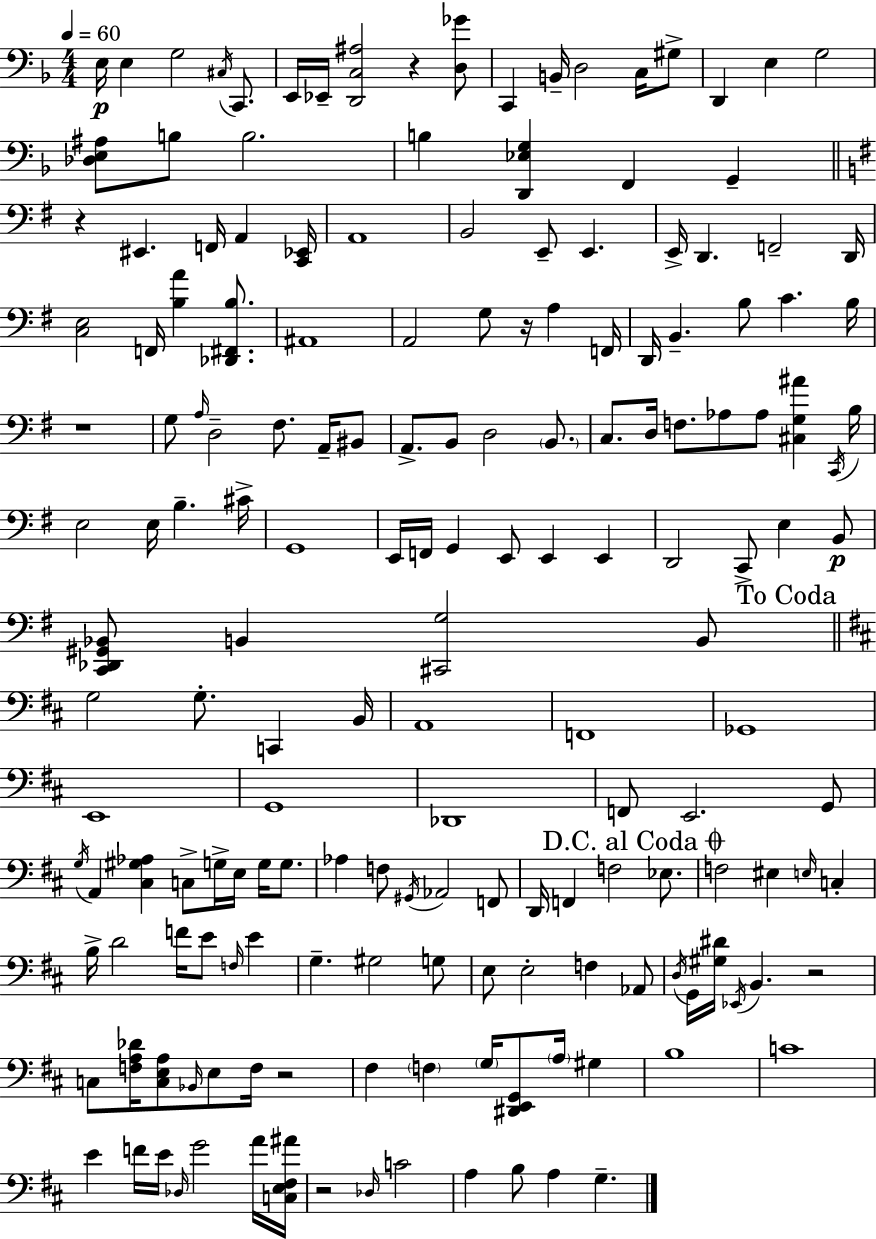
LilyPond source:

{
  \clef bass
  \numericTimeSignature
  \time 4/4
  \key f \major
  \tempo 4 = 60
  e16\p e4 g2 \acciaccatura { cis16 } c,8. | e,16 ees,16-- <d, c ais>2 r4 <d ges'>8 | c,4 b,16-- d2 c16 gis8-> | d,4 e4 g2 | \break <des e ais>8 b8 b2. | b4 <d, ees g>4 f,4 g,4-- | \bar "||" \break \key g \major r4 eis,4. f,16 a,4 <c, ees,>16 | a,1 | b,2 e,8-- e,4. | e,16-> d,4. f,2-- d,16 | \break <c e>2 f,16 <b a'>4 <des, fis, b>8. | ais,1 | a,2 g8 r16 a4 f,16 | d,16 b,4.-- b8 c'4. b16 | \break r1 | g8 \grace { a16 } d2-- fis8. a,16-- bis,8 | a,8.-> b,8 d2 \parenthesize b,8. | c8. d16 f8. aes8 aes8 <cis g ais'>4 \acciaccatura { c,16 } b16 | \break e2 e16 b4.-- cis'16-> | g,1 | e,16 f,16 g,4 e,8 e,4 e,4 | d,2 c,8-> e4 b,8\p | \break <c, des, gis, bes,>8 b,4 <cis, g>2 b,8 | \once \override Score.RehearsalMark.break-visibility = #begin-of-line-invisible \once \override Score.RehearsalMark.self-alignment-X = #RIGHT \mark "To Coda" \bar "||" \break \key b \minor g2 g8.-. c,4 b,16 | a,1 | f,1 | ges,1 | \break e,1 | g,1 | des,1 | f,8 e,2. g,8 | \break \acciaccatura { g16 } a,4 <cis gis aes>4 c8-> g16-> e16 g16 g8. | aes4 f8 \acciaccatura { gis,16 } aes,2 f,8 | d,16 f,4 f2 ees8. | \once \override Score.RehearsalMark.break-visibility = #begin-of-line-invisible \once \override Score.RehearsalMark.self-alignment-X = #RIGHT \mark "D.C. al Coda" <>^\markup { \musicglyph "scripts.coda" } f2 eis4 \grace { e16 } c4-. | \break b16-> d'2 f'16 e'8 \grace { f16 } e'4 | g4.-- gis2 g8 | e8 e2-. f4 aes,8 | \acciaccatura { d16 } g,16 <gis dis'>16 \acciaccatura { ees,16 } b,4. r2 | \break c8 <f a des'>16 <c e a>8 \grace { bes,16 } e8 f16 r2 | fis4 \parenthesize f4 \parenthesize g16 <dis, e, g,>8 \parenthesize a16 gis4 | b1 | c'1 | \break e'4 f'16 e'16 \grace { des16 } g'2 a'16 <c e fis ais'>16 | r2 \grace { des16 } c'2 | a4 b8 a4 g4.-- | \bar "|."
}